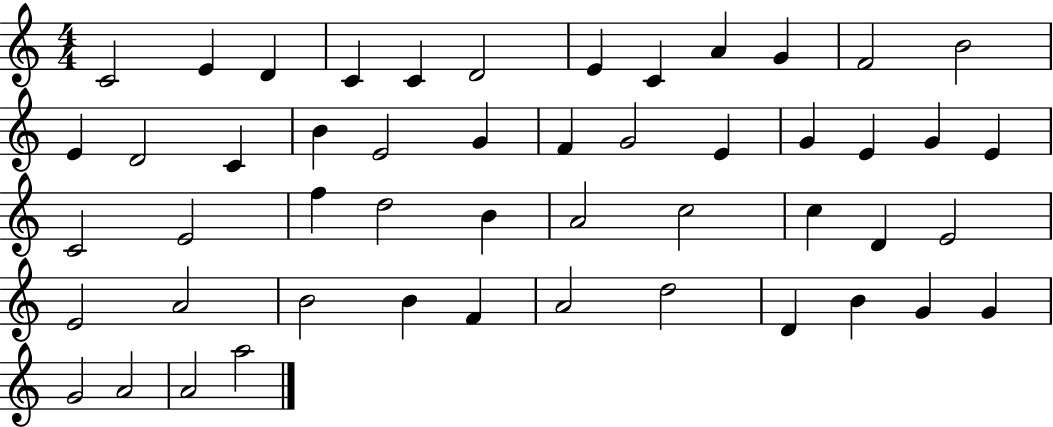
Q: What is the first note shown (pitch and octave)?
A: C4